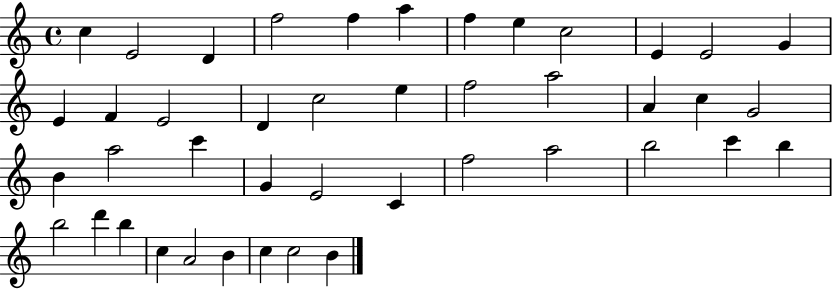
C5/q E4/h D4/q F5/h F5/q A5/q F5/q E5/q C5/h E4/q E4/h G4/q E4/q F4/q E4/h D4/q C5/h E5/q F5/h A5/h A4/q C5/q G4/h B4/q A5/h C6/q G4/q E4/h C4/q F5/h A5/h B5/h C6/q B5/q B5/h D6/q B5/q C5/q A4/h B4/q C5/q C5/h B4/q